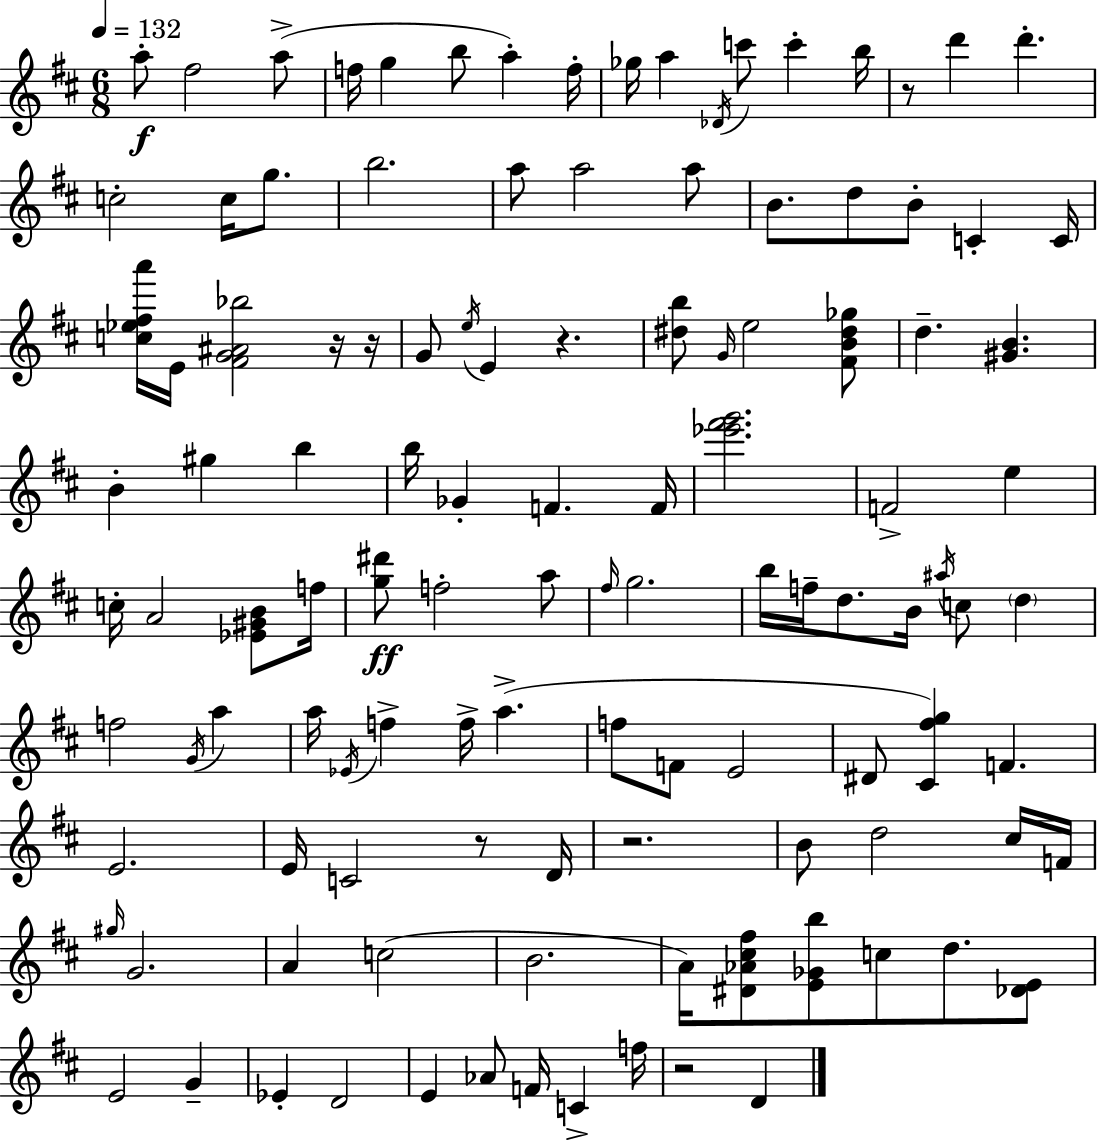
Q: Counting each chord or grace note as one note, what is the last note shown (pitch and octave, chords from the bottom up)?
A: D4